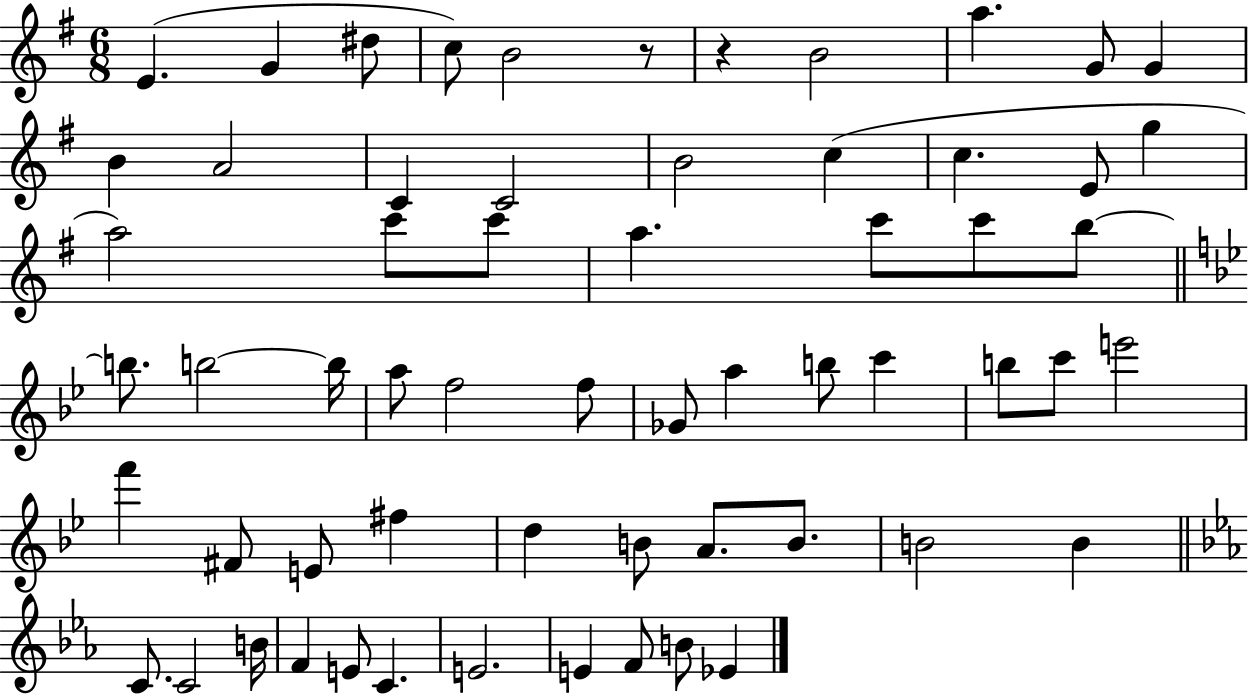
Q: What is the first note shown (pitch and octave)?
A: E4